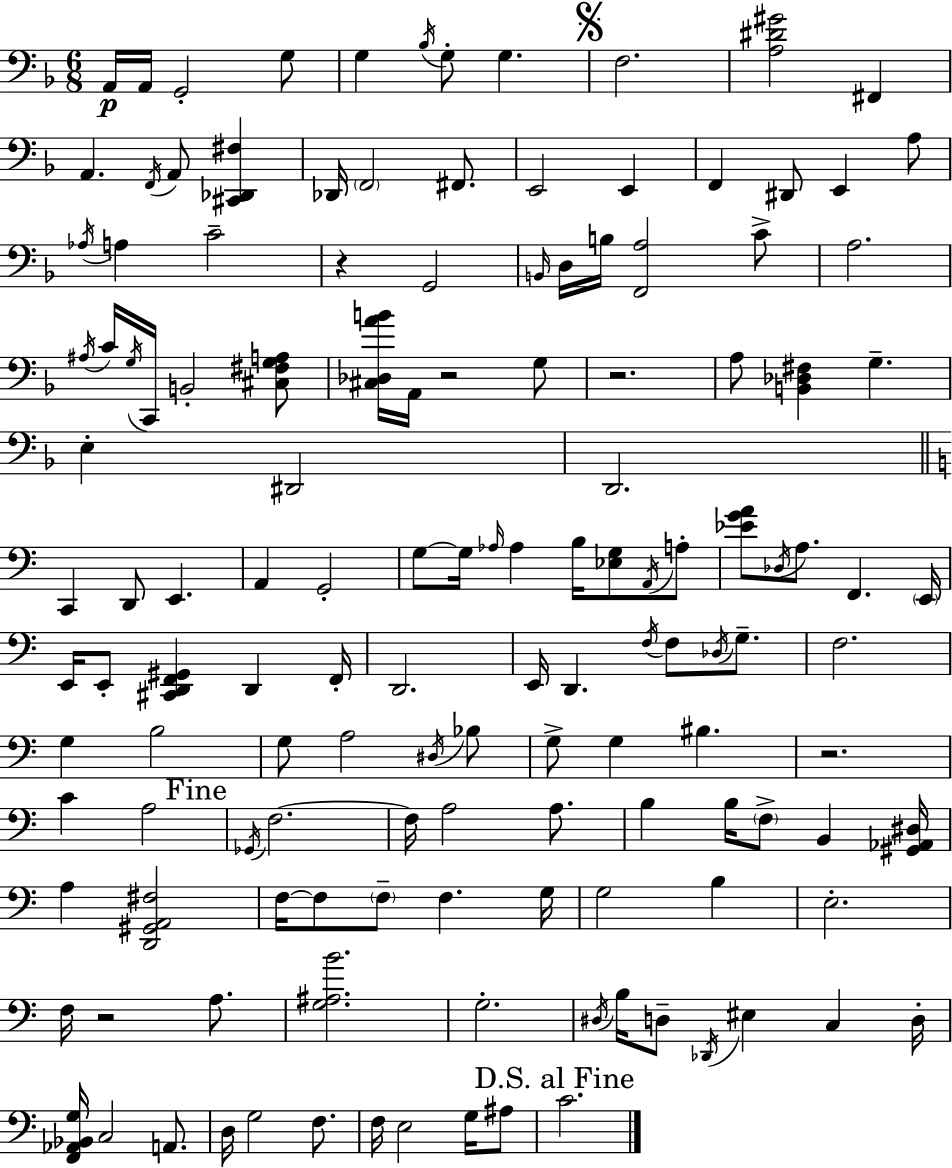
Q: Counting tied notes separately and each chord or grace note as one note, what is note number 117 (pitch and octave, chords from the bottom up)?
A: B3